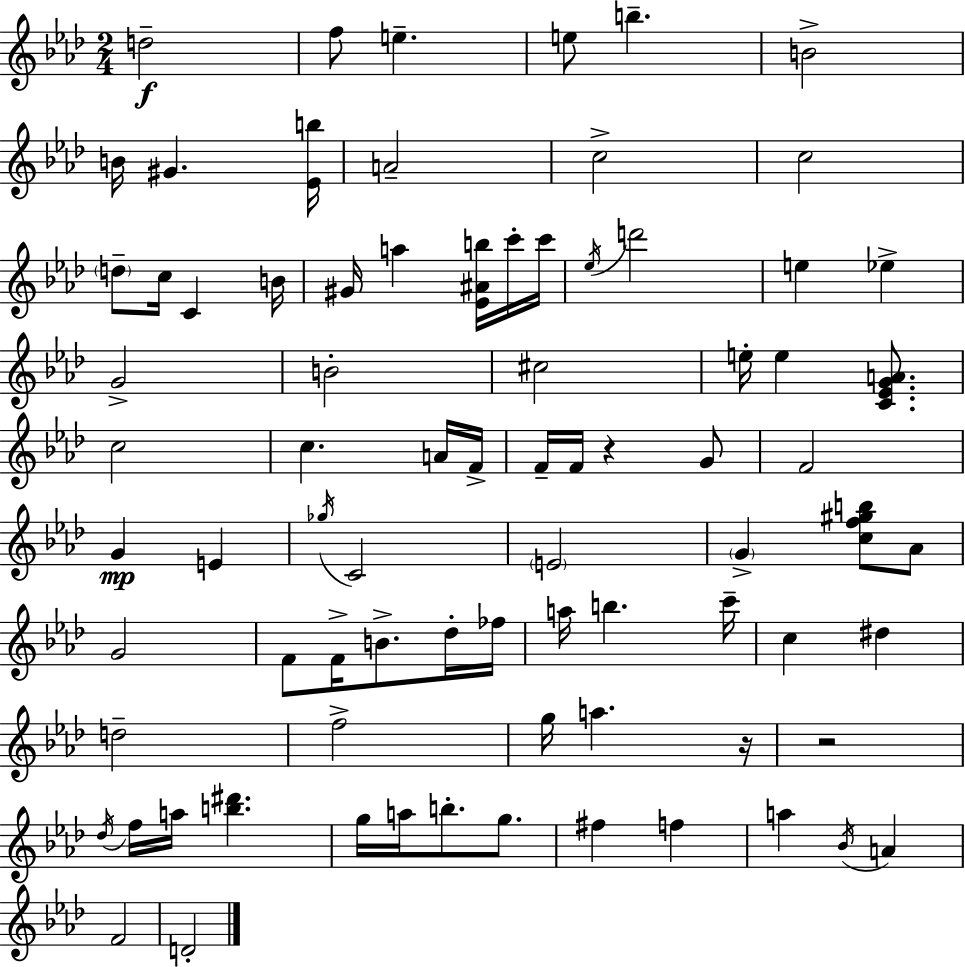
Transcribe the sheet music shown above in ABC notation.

X:1
T:
M:2/4
L:1/8
K:Fm
!f!!tenuto!=d4 | f !tenuto!=e3 | =e !tenuto!=b3 | !accent!=B4 |
=B/2 ^G3 [E=b]/2 | !tenuto!=A4 | !accent!c4 | c4 |
!tenuto!=d c/2 C2 =B/2 | ^G/2 =a2 [E^A=b]/2 .c'/2 c'/2 | {/e/2} =d'4 | =e2 !accent!_e2 |
!accent!G4 | .=B4 | ^c4 | .=e/2 =e2 [C_EG=A]3/2 |
c4 | c3 =A/2 !accent!F/2 | !tenuto!F/2 F/2 z2 G | F4 |
!mp!G2 =E2 | {/_g/2} C4 | =E4 | !accent!G2 [cf^g=b] A |
G4 | F !accent!F/2 !accent!=B3/2 .d/2 _f/2 | =a/2 =b3 !tenuto!c'/2 | c2 ^d2 |
!tenuto!=d4 | !accent!f4 | g/2 =a3 z/2 | z4 |
{/d/2} f/2 =a/2 [=b^d']3 | g/2 =a/2 .=b3/2 g3/2 | ^f2 =f2 | =a2 {/B/2} =A2 |
F4 | .=D4 |]